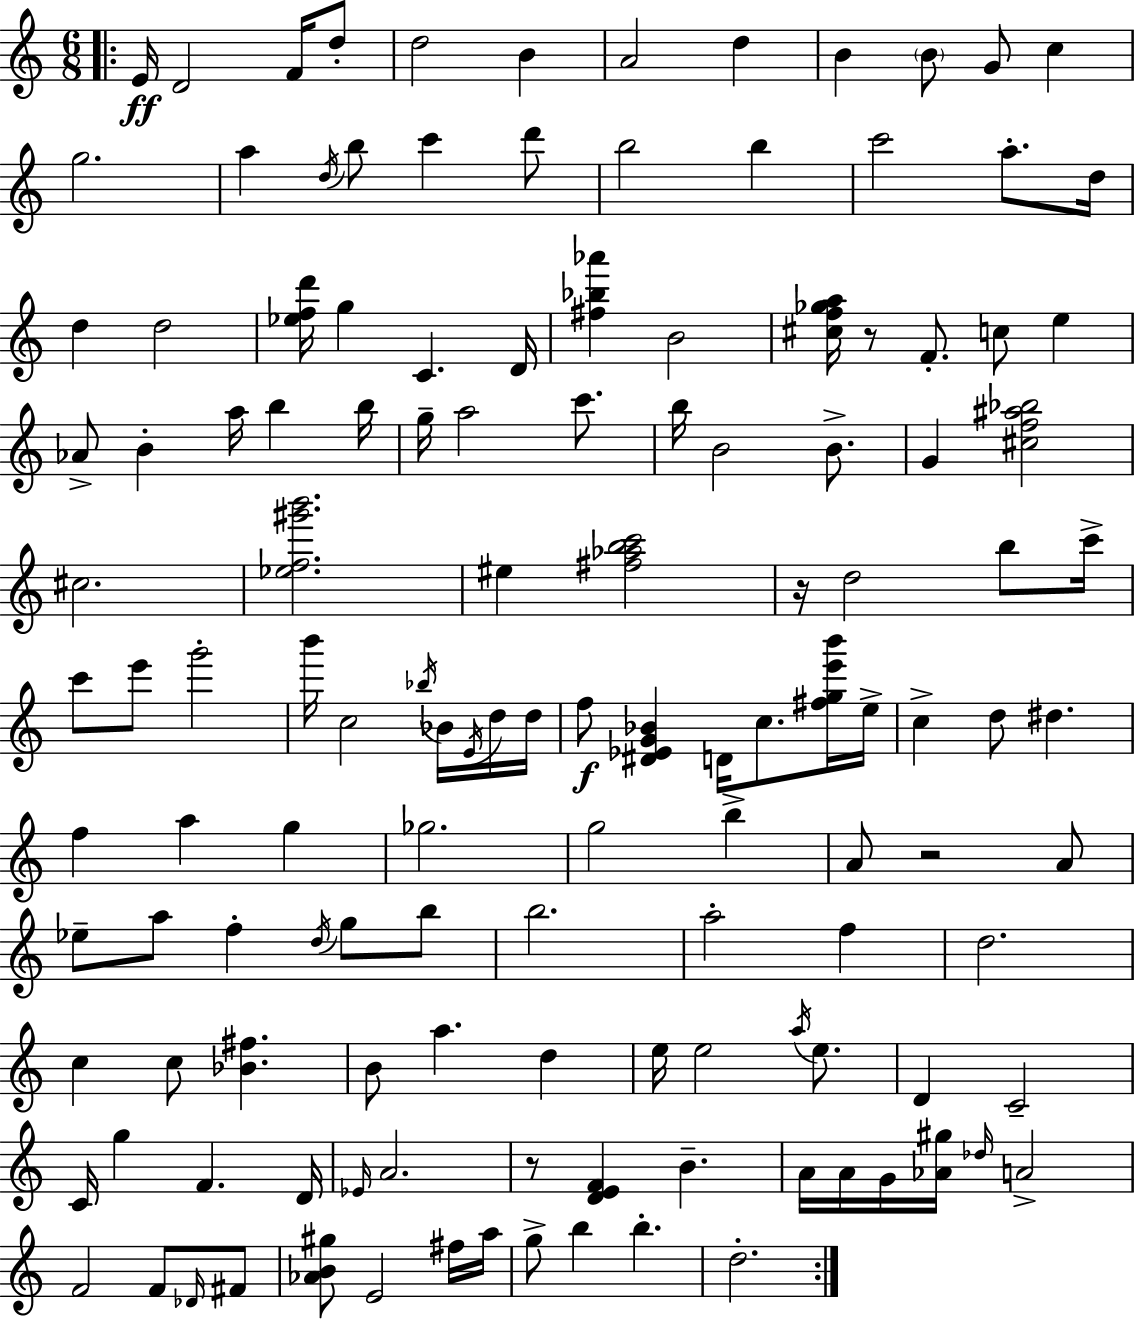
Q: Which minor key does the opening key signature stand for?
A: A minor